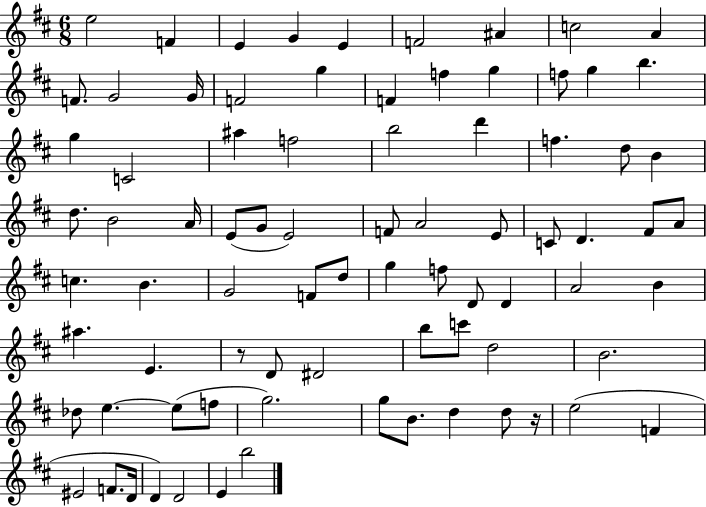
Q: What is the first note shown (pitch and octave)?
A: E5